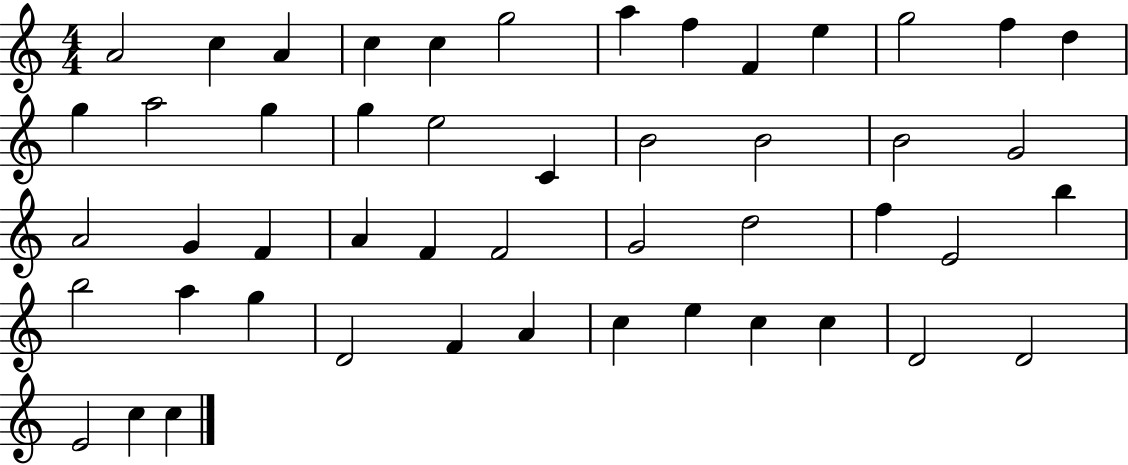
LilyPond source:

{
  \clef treble
  \numericTimeSignature
  \time 4/4
  \key c \major
  a'2 c''4 a'4 | c''4 c''4 g''2 | a''4 f''4 f'4 e''4 | g''2 f''4 d''4 | \break g''4 a''2 g''4 | g''4 e''2 c'4 | b'2 b'2 | b'2 g'2 | \break a'2 g'4 f'4 | a'4 f'4 f'2 | g'2 d''2 | f''4 e'2 b''4 | \break b''2 a''4 g''4 | d'2 f'4 a'4 | c''4 e''4 c''4 c''4 | d'2 d'2 | \break e'2 c''4 c''4 | \bar "|."
}